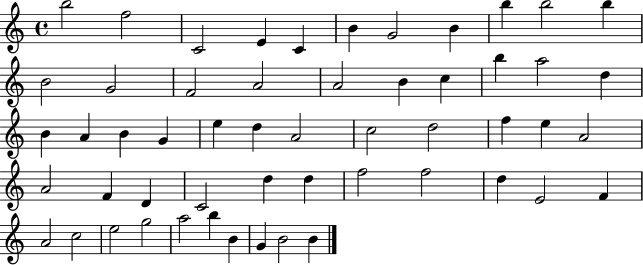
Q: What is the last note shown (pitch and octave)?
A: B4